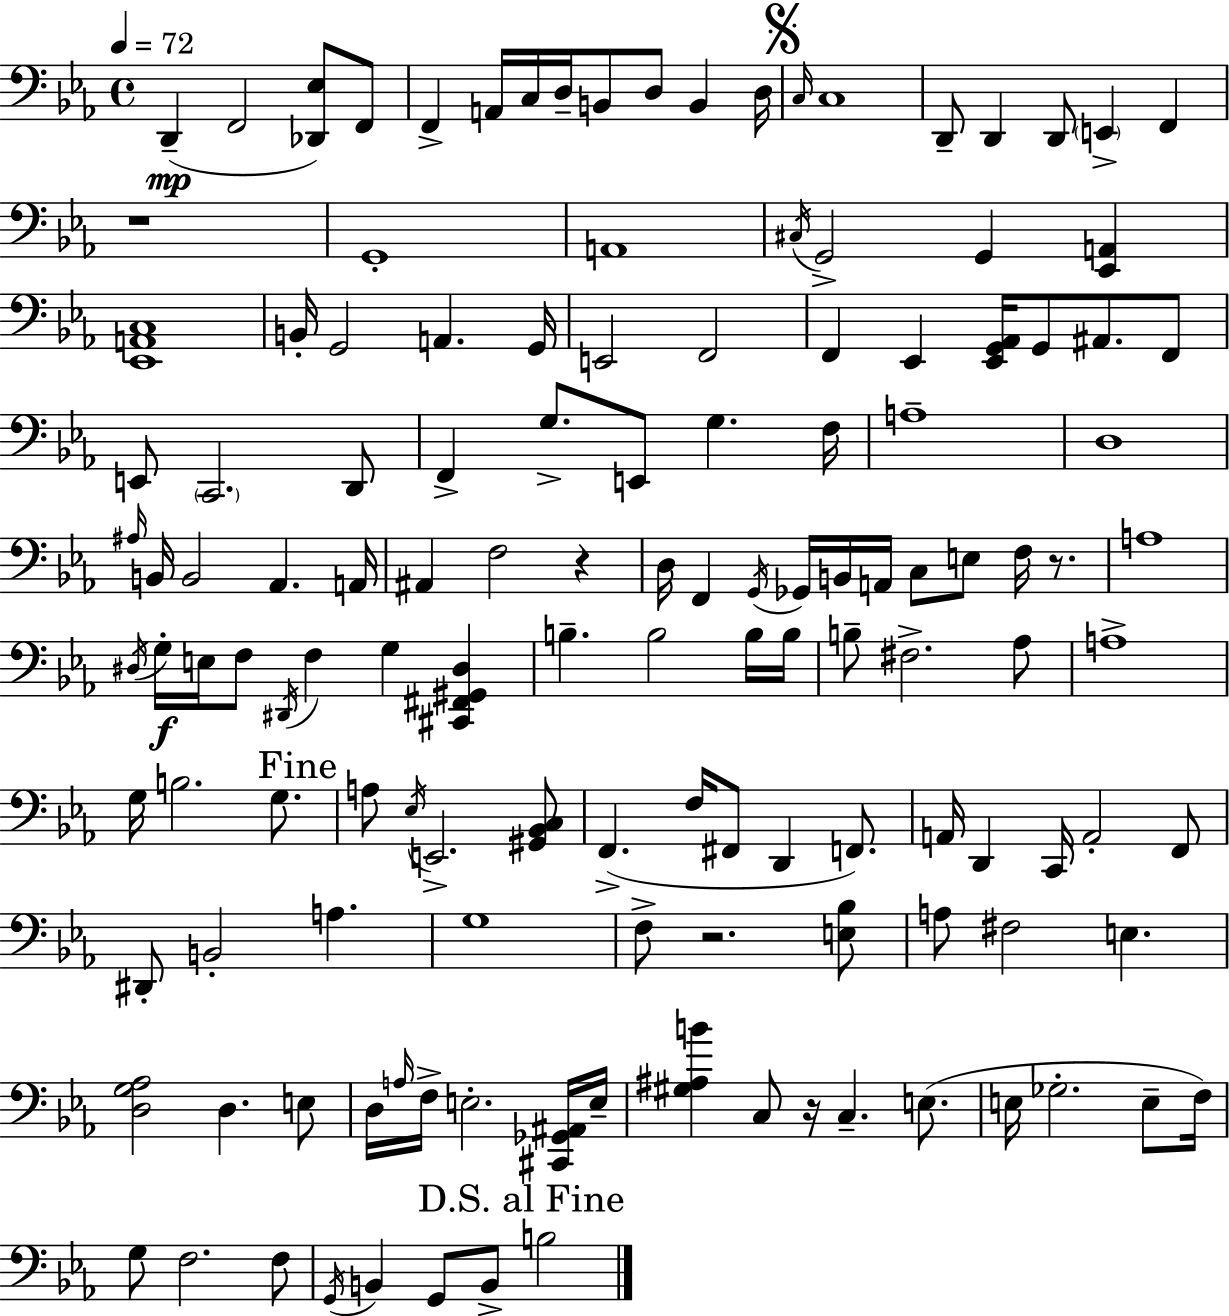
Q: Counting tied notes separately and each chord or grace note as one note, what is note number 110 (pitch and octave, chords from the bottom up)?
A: E3